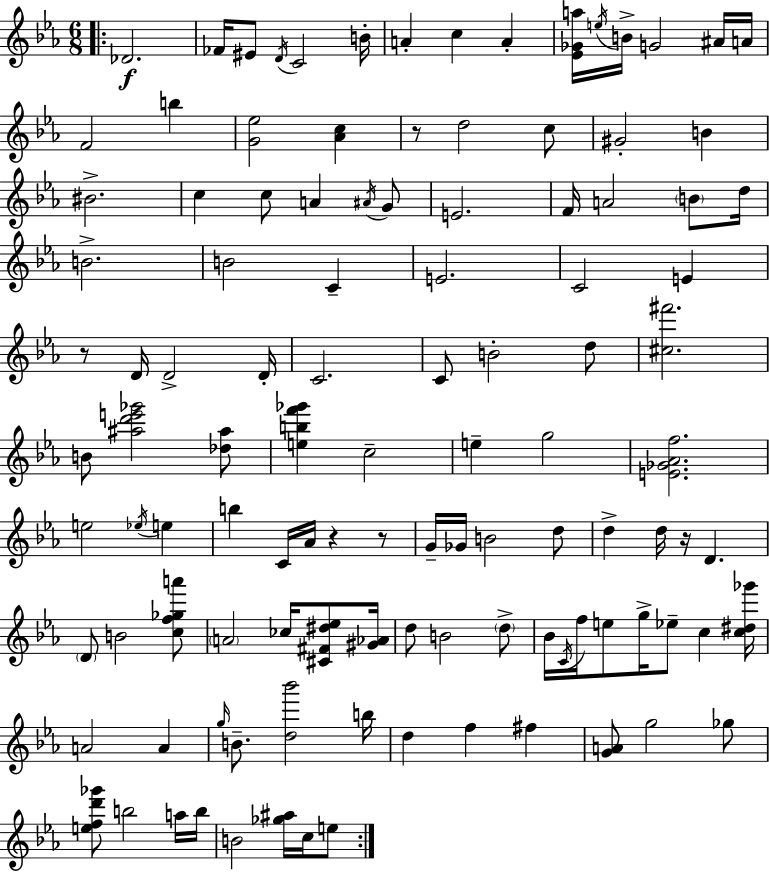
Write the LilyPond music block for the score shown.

{
  \clef treble
  \numericTimeSignature
  \time 6/8
  \key c \minor
  \repeat volta 2 { \bar ".|:" des'2.\f | fes'16 eis'8 \acciaccatura { d'16 } c'2 b'16-. | a'4-. c''4 a'4-. | <ees' ges' a''>16 \acciaccatura { e''16 } b'16-> g'2 ais'16 a'16 | \break f'2 b''4 | <g' ees''>2 <aes' c''>4 | r8 d''2 c''8 | gis'2-. b'4 | \break bis'2.-> | c''4 c''8 a'4 \acciaccatura { ais'16 } g'8 | e'2. | f'16 a'2 \parenthesize b'8 d''16 | \break b'2.-> | b'2 c'4-- | e'2. | c'2 e'4 | \break r8 d'16 d'2-> d'16-. | c'2. | c'8 b'2-. d''8 | <cis'' fis'''>2. | \break b'8 <ais'' d''' e''' ges'''>2 <des'' ais''>8 | <e'' b'' f''' ges'''>4 c''2-- | e''4-- g''2 | <e' ges' aes' f''>2. | \break e''2 \acciaccatura { ees''16 } e''4 | b''4 c'16 aes'16 r4 r8 | g'16-- ges'16 b'2 d''8 | d''4-> d''16 r16 d'4. | \break \parenthesize d'8 b'2 <c'' f'' ges'' a'''>8 | \parenthesize a'2 ces''16 <cis' fis' dis'' ees''>8 <gis' aes'>16 | d''8 b'2 \parenthesize d''8-> | bes'16 \acciaccatura { c'16 } f''16 e''8 g''16-> ees''8-- c''4 <c'' dis'' ges'''>16 | \break a'2 a'4 | \grace { g''16 } b'8.-- <d'' bes'''>2 b''16 | d''4 f''4 fis''4 | <g' a'>8 g''2 ges''8 | \break <e'' f'' d''' ges'''>8 b''2 a''16 b''16 | b'2 <ges'' ais''>16 c''16 e''8 | }
}